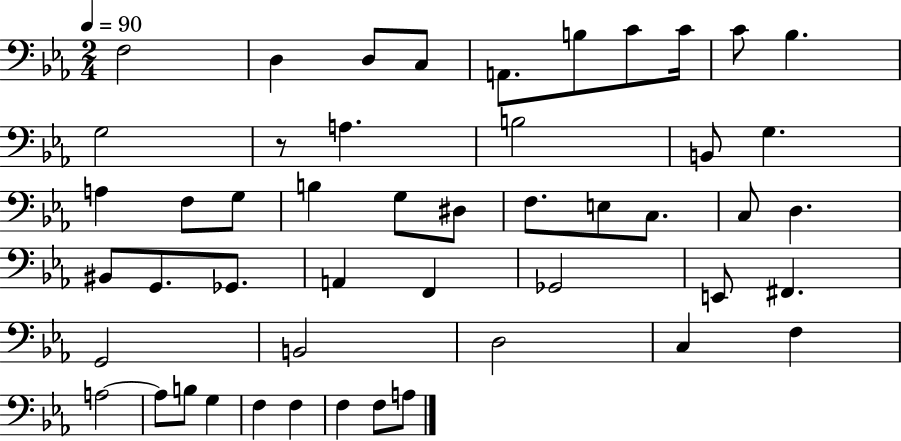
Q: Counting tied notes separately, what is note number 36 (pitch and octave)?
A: B2